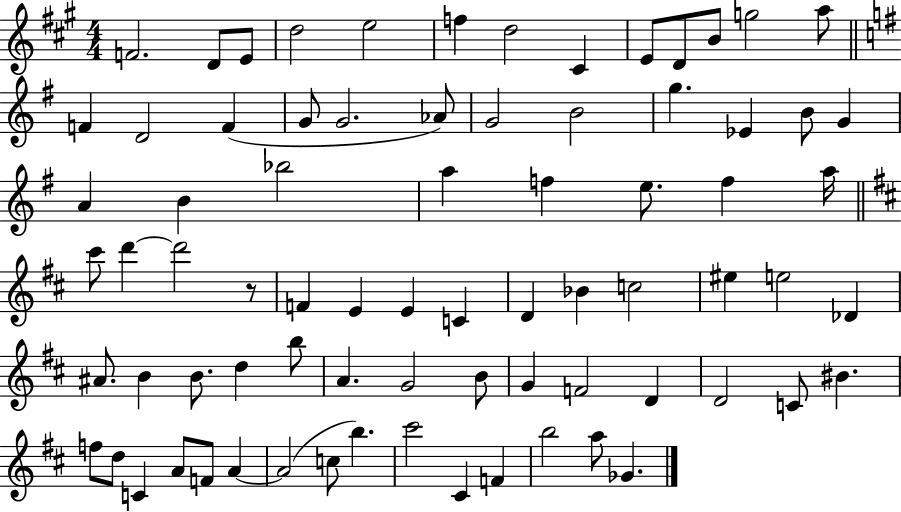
{
  \clef treble
  \numericTimeSignature
  \time 4/4
  \key a \major
  f'2. d'8 e'8 | d''2 e''2 | f''4 d''2 cis'4 | e'8 d'8 b'8 g''2 a''8 | \break \bar "||" \break \key g \major f'4 d'2 f'4( | g'8 g'2. aes'8) | g'2 b'2 | g''4. ees'4 b'8 g'4 | \break a'4 b'4 bes''2 | a''4 f''4 e''8. f''4 a''16 | \bar "||" \break \key d \major cis'''8 d'''4~ d'''2 r8 | f'4 e'4 e'4 c'4 | d'4 bes'4 c''2 | eis''4 e''2 des'4 | \break ais'8. b'4 b'8. d''4 b''8 | a'4. g'2 b'8 | g'4 f'2 d'4 | d'2 c'8 bis'4. | \break f''8 d''8 c'4 a'8 f'8 a'4~ | a'2( c''8 b''4.) | cis'''2 cis'4 f'4 | b''2 a''8 ges'4. | \break \bar "|."
}